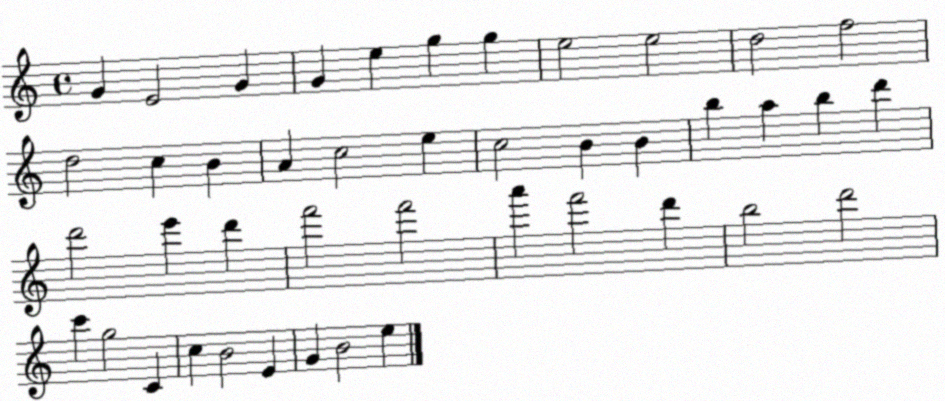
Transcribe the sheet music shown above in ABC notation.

X:1
T:
M:C
L:1/8
K:C
G2 E4 G2 | G2 e2 g2 g2 | e4 e4 | d4 f4 |
d4 c2 B2 | A2 c4 e2 | c4 B2 B2 | b2 a2 b2 d'2 |
d'4 e'2 d'2 | f'4 f'4 | a'2 f'4 d'2 | b4 d'4 |
c'2 g4 C2 | c2 B4 E2 | G2 B4 e2 |]